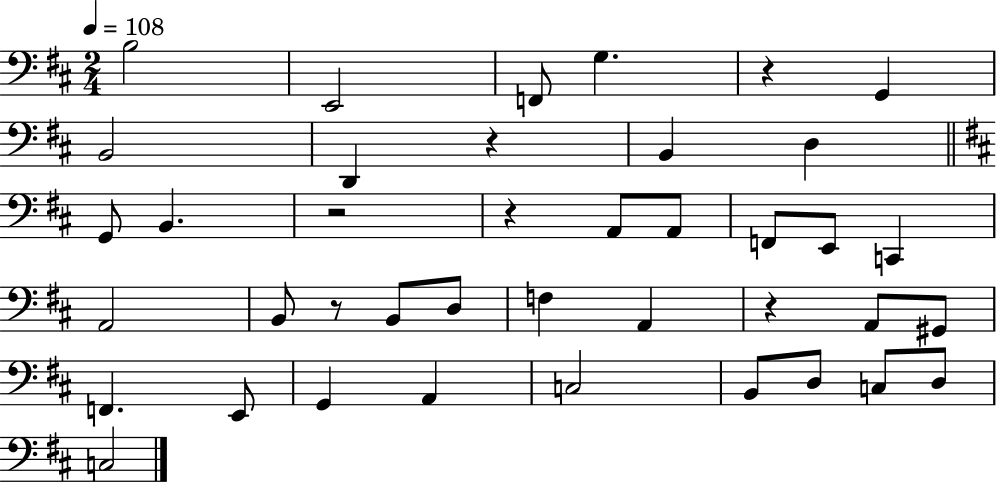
{
  \clef bass
  \numericTimeSignature
  \time 2/4
  \key d \major
  \tempo 4 = 108
  b2 | e,2 | f,8 g4. | r4 g,4 | \break b,2 | d,4 r4 | b,4 d4 | \bar "||" \break \key d \major g,8 b,4. | r2 | r4 a,8 a,8 | f,8 e,8 c,4 | \break a,2 | b,8 r8 b,8 d8 | f4 a,4 | r4 a,8 gis,8 | \break f,4. e,8 | g,4 a,4 | c2 | b,8 d8 c8 d8 | \break c2 | \bar "|."
}